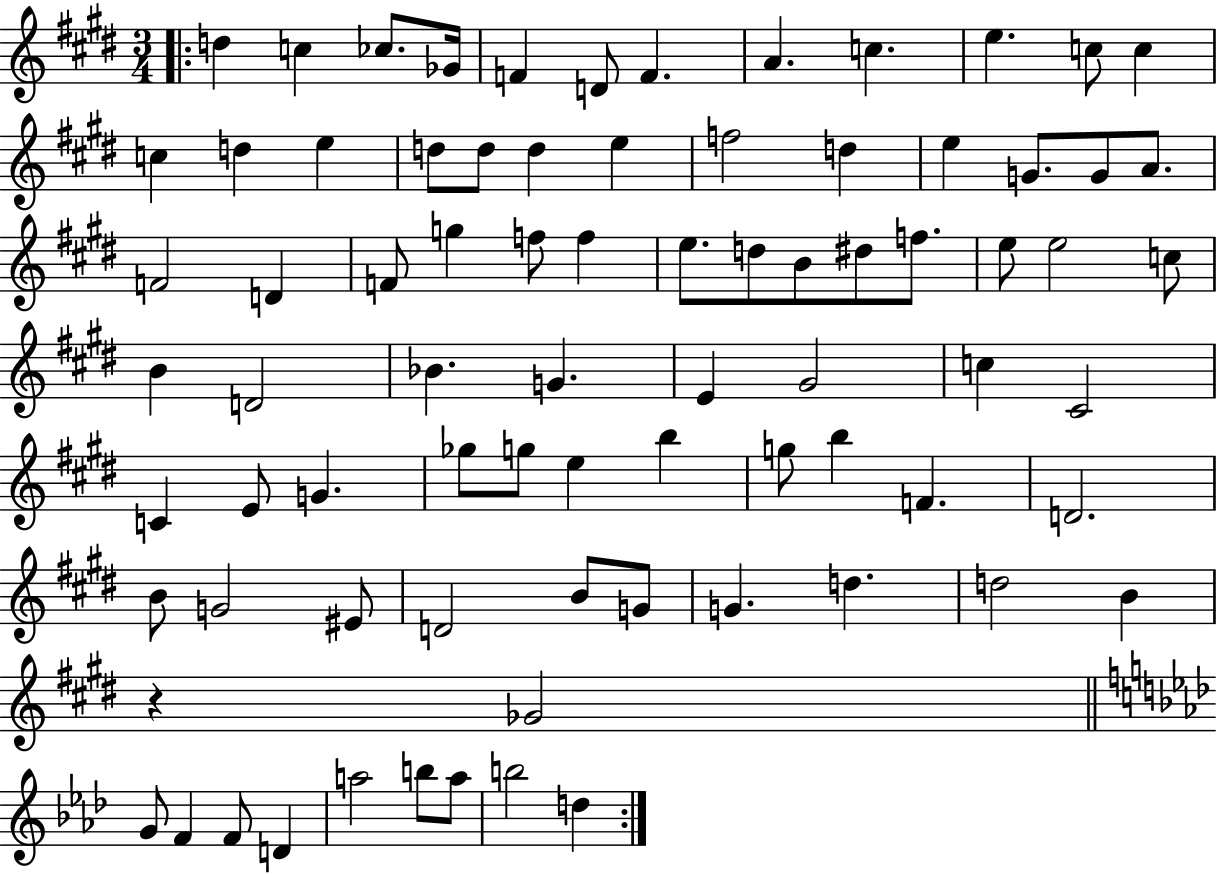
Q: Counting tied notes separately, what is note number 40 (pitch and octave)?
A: B4